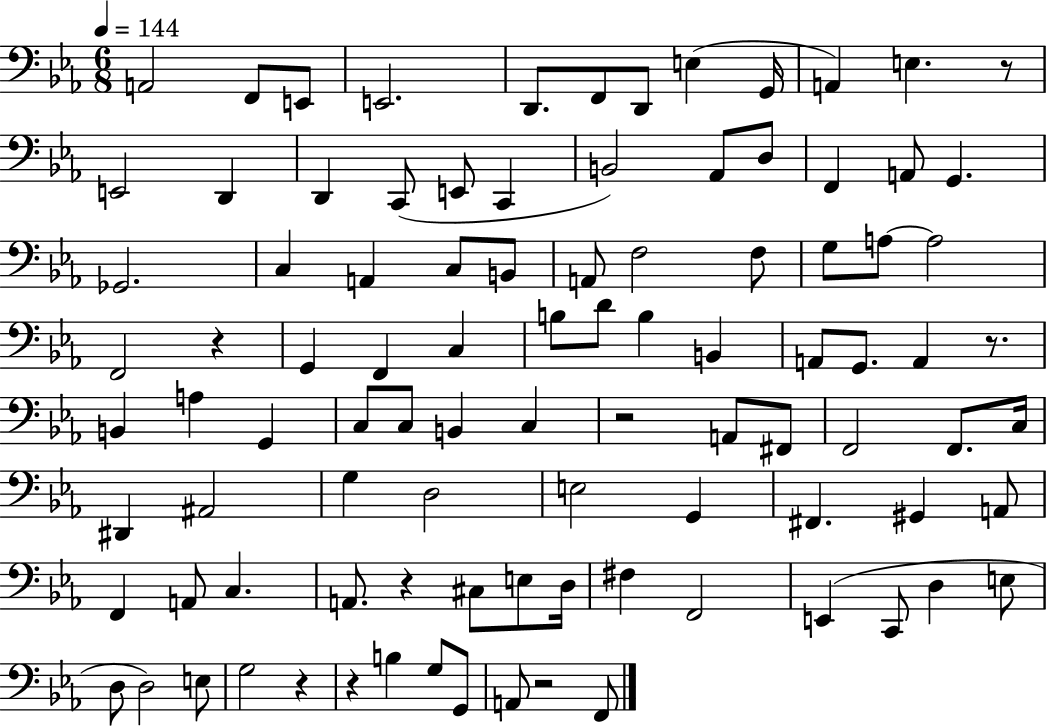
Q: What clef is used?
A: bass